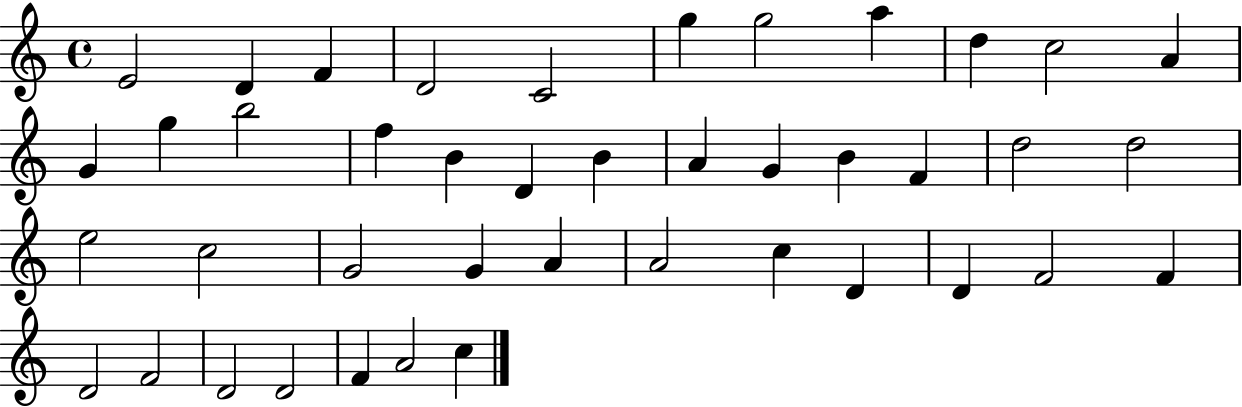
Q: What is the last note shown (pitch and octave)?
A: C5